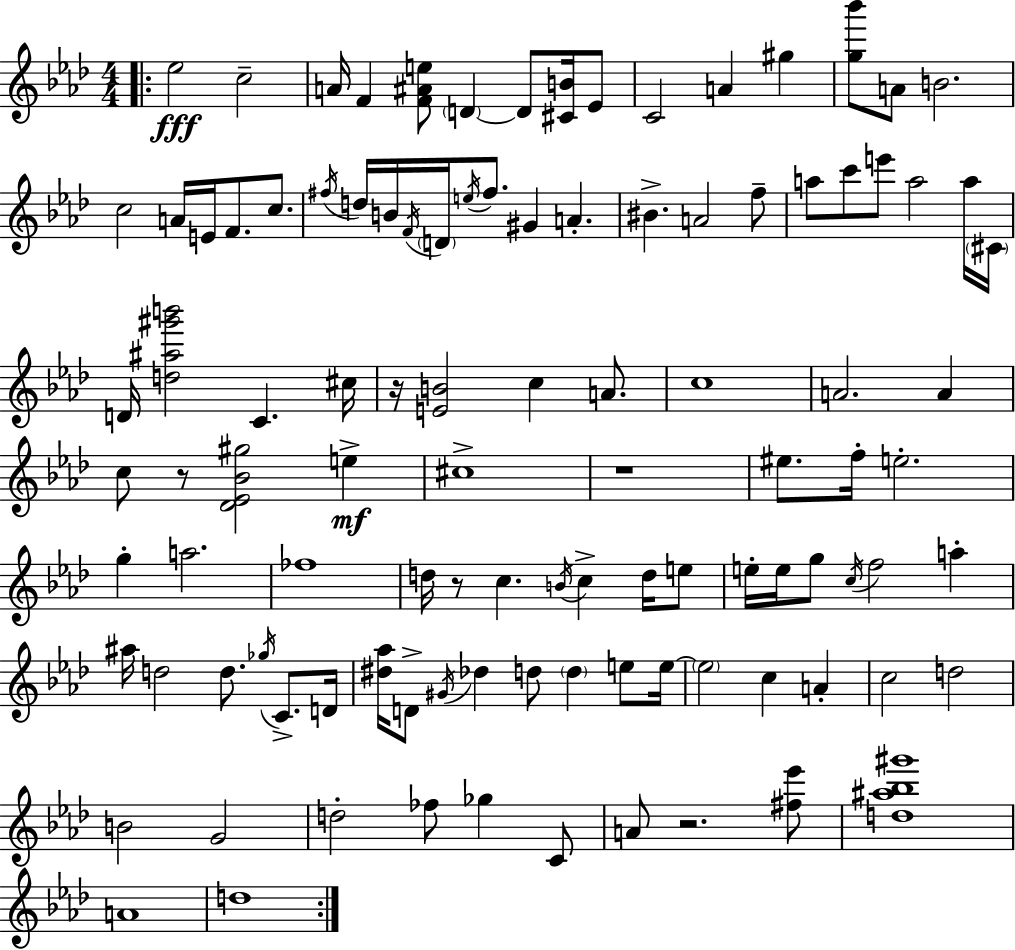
Eb5/h C5/h A4/s F4/q [F4,A#4,E5]/e D4/q D4/e [C#4,B4]/s Eb4/e C4/h A4/q G#5/q [G5,Bb6]/e A4/e B4/h. C5/h A4/s E4/s F4/e. C5/e. {F#5/s} D5/s B4/s {F4/s} D4/s {E5/s} F#5/e. G#4/q A4/q. B#4/q. A4/h F5/e A5/e C6/e E6/e A5/h A5/s C#4/s D4/s [D5,A#5,G#6,B6]/h C4/q. C#5/s R/s [E4,B4]/h C5/q A4/e. C5/w A4/h. A4/q C5/e R/e [Db4,Eb4,Bb4,G#5]/h E5/q C#5/w R/w E#5/e. F5/s E5/h. G5/q A5/h. Fb5/w D5/s R/e C5/q. {B4/s} C5/q D5/s E5/e E5/s E5/s G5/e {C5/s} F5/h A5/q A#5/s D5/h D5/e. {Gb5/s} C4/e. D4/s [D#5,Ab5]/s D4/e {G#4/s} Db5/q D5/e D5/q E5/e E5/s E5/h C5/q A4/q C5/h D5/h B4/h G4/h D5/h Fb5/e Gb5/q C4/e A4/e R/h. [F#5,Eb6]/e [D5,A#5,Bb5,G#6]/w A4/w D5/w